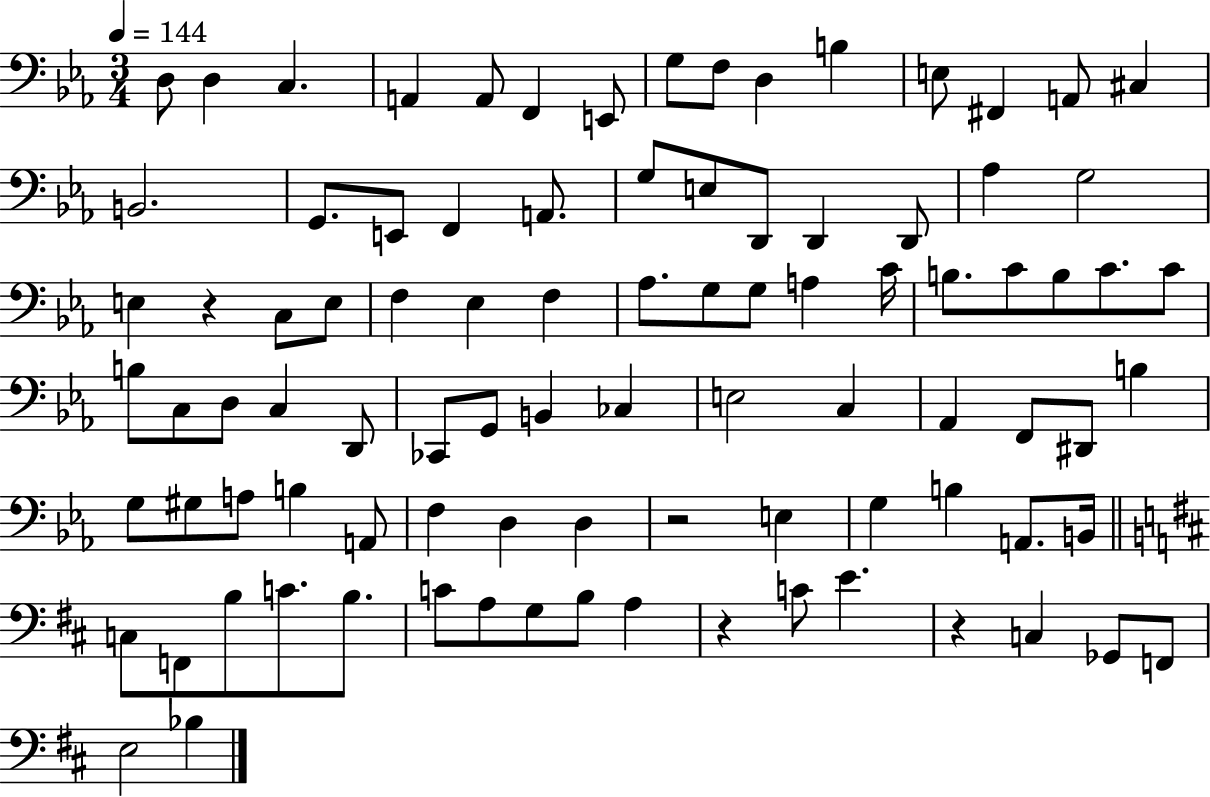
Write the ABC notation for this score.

X:1
T:
M:3/4
L:1/8
Q:1/4=144
K:Eb clef=bass
D, D,2 C,3 | =A,,2 =A,, F,,2 =E,, | G, F, D,2 =B,2 | =E, ^F,,2 =A,, ^C,2 |
=B,,6 | G,,3/2 =E,, F,,2 =A,,3/2 | G, =E, D,, D,,2 D,, | A,2 G,4 |
=E,2 z2 C, =E, | F,2 E,2 F,2 | A,3/2 G, G, =A,2 C/2 | =B,3/2 C =B, C3/2 C |
=B, C, D, C,2 D,, | _C,, G,, =B,,2 _C,2 | =E,4 C,2 | A,,2 F,, ^D,, =B,2 |
G, ^G, =A, =B,2 =A,, | F,2 D,2 D,2 | z4 =E,2 | G,2 =B,2 =A,,3/2 =B,,/2 ||
K:Bm clef=bass
=C, =F,, B, =C3/2 B,3/2 | =C A, G, B, A,2 | z2 =C E3 | z2 =C,2 _G,, =F,, |
E,4 _B,2 |]